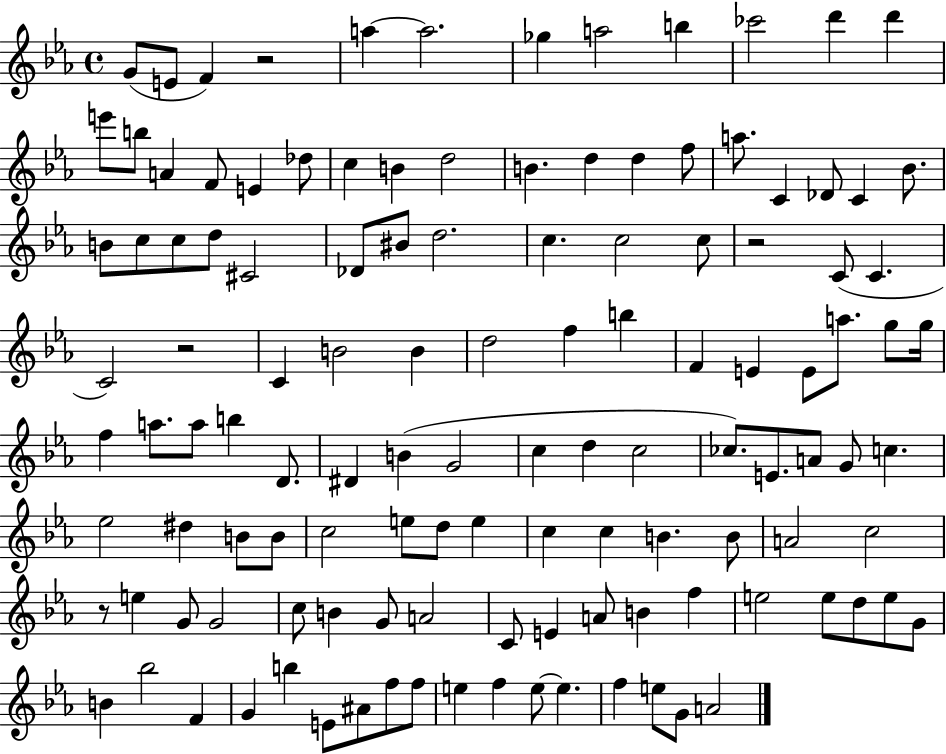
{
  \clef treble
  \time 4/4
  \defaultTimeSignature
  \key ees \major
  g'8( e'8 f'4) r2 | a''4~ a''2. | ges''4 a''2 b''4 | ces'''2 d'''4 d'''4 | \break e'''8 b''8 a'4 f'8 e'4 des''8 | c''4 b'4 d''2 | b'4. d''4 d''4 f''8 | a''8. c'4 des'8 c'4 bes'8. | \break b'8 c''8 c''8 d''8 cis'2 | des'8 bis'8 d''2. | c''4. c''2 c''8 | r2 c'8( c'4. | \break c'2) r2 | c'4 b'2 b'4 | d''2 f''4 b''4 | f'4 e'4 e'8 a''8. g''8 g''16 | \break f''4 a''8. a''8 b''4 d'8. | dis'4 b'4( g'2 | c''4 d''4 c''2 | ces''8.) e'8. a'8 g'8 c''4. | \break ees''2 dis''4 b'8 b'8 | c''2 e''8 d''8 e''4 | c''4 c''4 b'4. b'8 | a'2 c''2 | \break r8 e''4 g'8 g'2 | c''8 b'4 g'8 a'2 | c'8 e'4 a'8 b'4 f''4 | e''2 e''8 d''8 e''8 g'8 | \break b'4 bes''2 f'4 | g'4 b''4 e'8 ais'8 f''8 f''8 | e''4 f''4 e''8~ e''4. | f''4 e''8 g'8 a'2 | \break \bar "|."
}